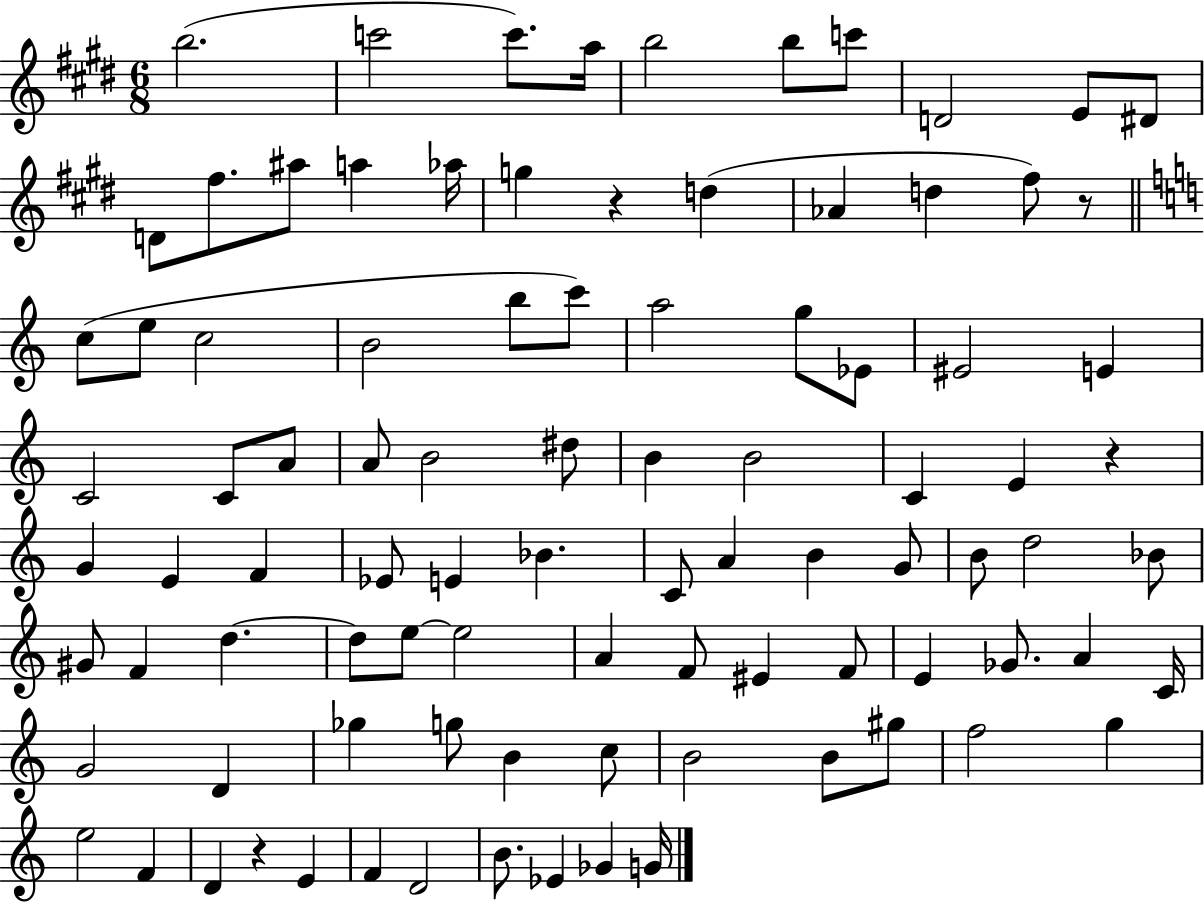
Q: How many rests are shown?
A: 4